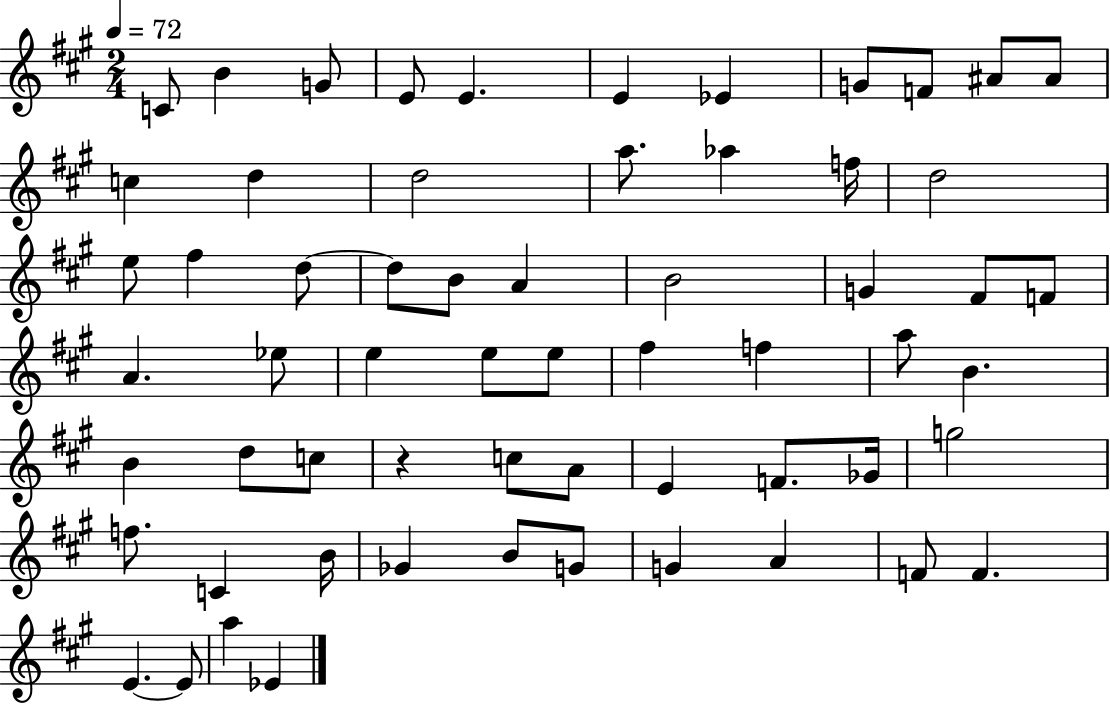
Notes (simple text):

C4/e B4/q G4/e E4/e E4/q. E4/q Eb4/q G4/e F4/e A#4/e A#4/e C5/q D5/q D5/h A5/e. Ab5/q F5/s D5/h E5/e F#5/q D5/e D5/e B4/e A4/q B4/h G4/q F#4/e F4/e A4/q. Eb5/e E5/q E5/e E5/e F#5/q F5/q A5/e B4/q. B4/q D5/e C5/e R/q C5/e A4/e E4/q F4/e. Gb4/s G5/h F5/e. C4/q B4/s Gb4/q B4/e G4/e G4/q A4/q F4/e F4/q. E4/q. E4/e A5/q Eb4/q